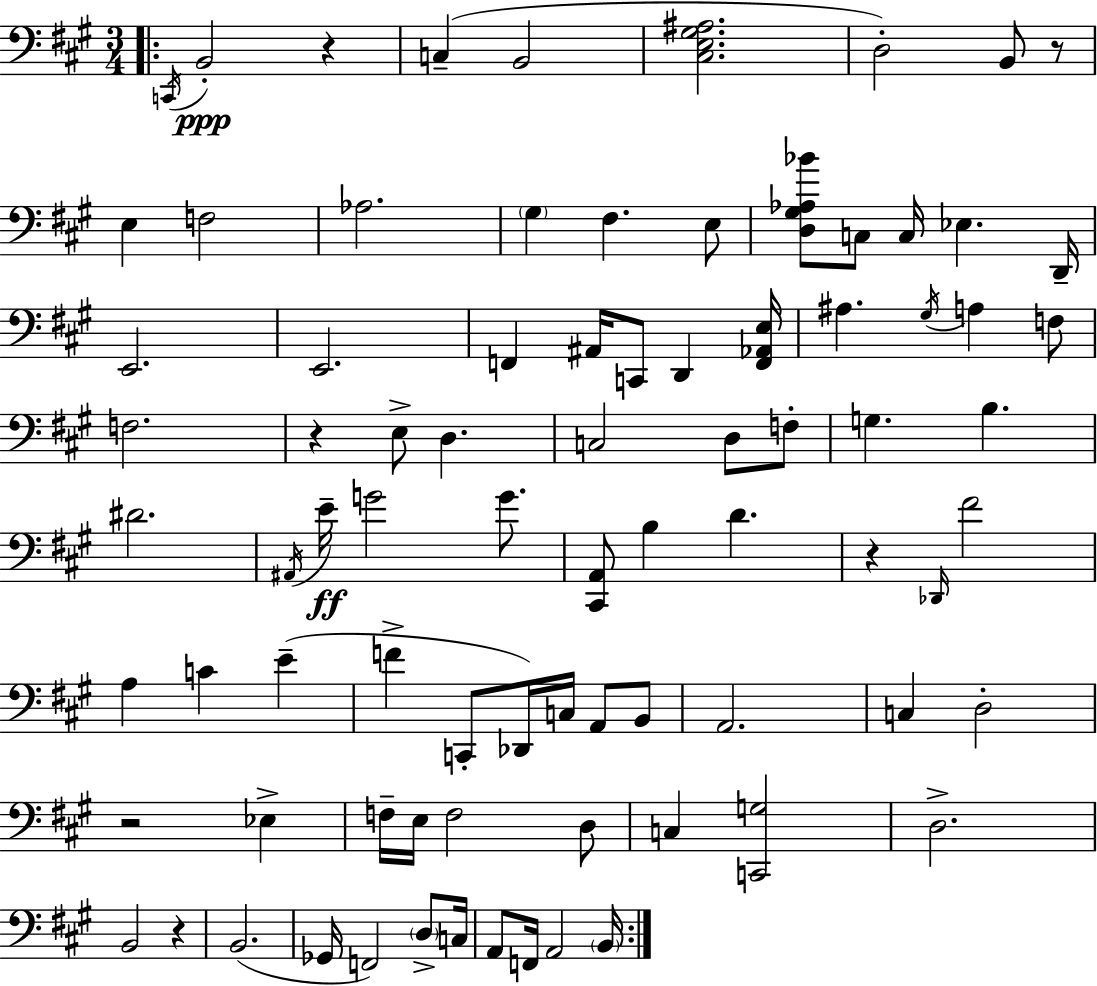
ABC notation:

X:1
T:
M:3/4
L:1/8
K:A clef=bass
|: {/=C,,/2} !ppp!.B,,4 z2 | (!tenuto!=C,2 B,,4 | [C,E,G,^A,]6 | .D,4) B,, z |
E,2 =F,4 | _A,6 | G,2 F,3 E, | [D,G,_A,_B] =C, =C,/2 _E,3 !tenuto!D,,/2 |
E,,6 | E,,6 | =F,,2 ^A,,/2 =C,, D,,2 [=F,,_A,,E,]/2 | ^A,3 {/G,/2} =A,2 =F, |
=F,6 | z2 !accent!E, D,3 | =C,4 D, .=F, | =G,3 B,3 |
^D6 | {/^A,,/2} !ff!!tenuto!E/2 =G4 =G3/2 | [C,,A,,] B,2 D3 | z2 {_D,,/2} F4 |
A,2 =C2 (!tenuto!E2 | !accent!=F2 .=C,, _D,,/2) =C,/2 A,, B,, | A,,6 | =C,2 .D,4 |
z4 !accent!_E,2 | !tenuto!=F,/2 E,/2 =F,4 D, | =C,2 [=C,,=G,]4 | !accent!D,6 |
B,,4 z2 | (B,,6 | _G,,/2 =F,,4) !accent!D, =C,/2 | A,, =F,,/2 A,,4 B,,/2 :|